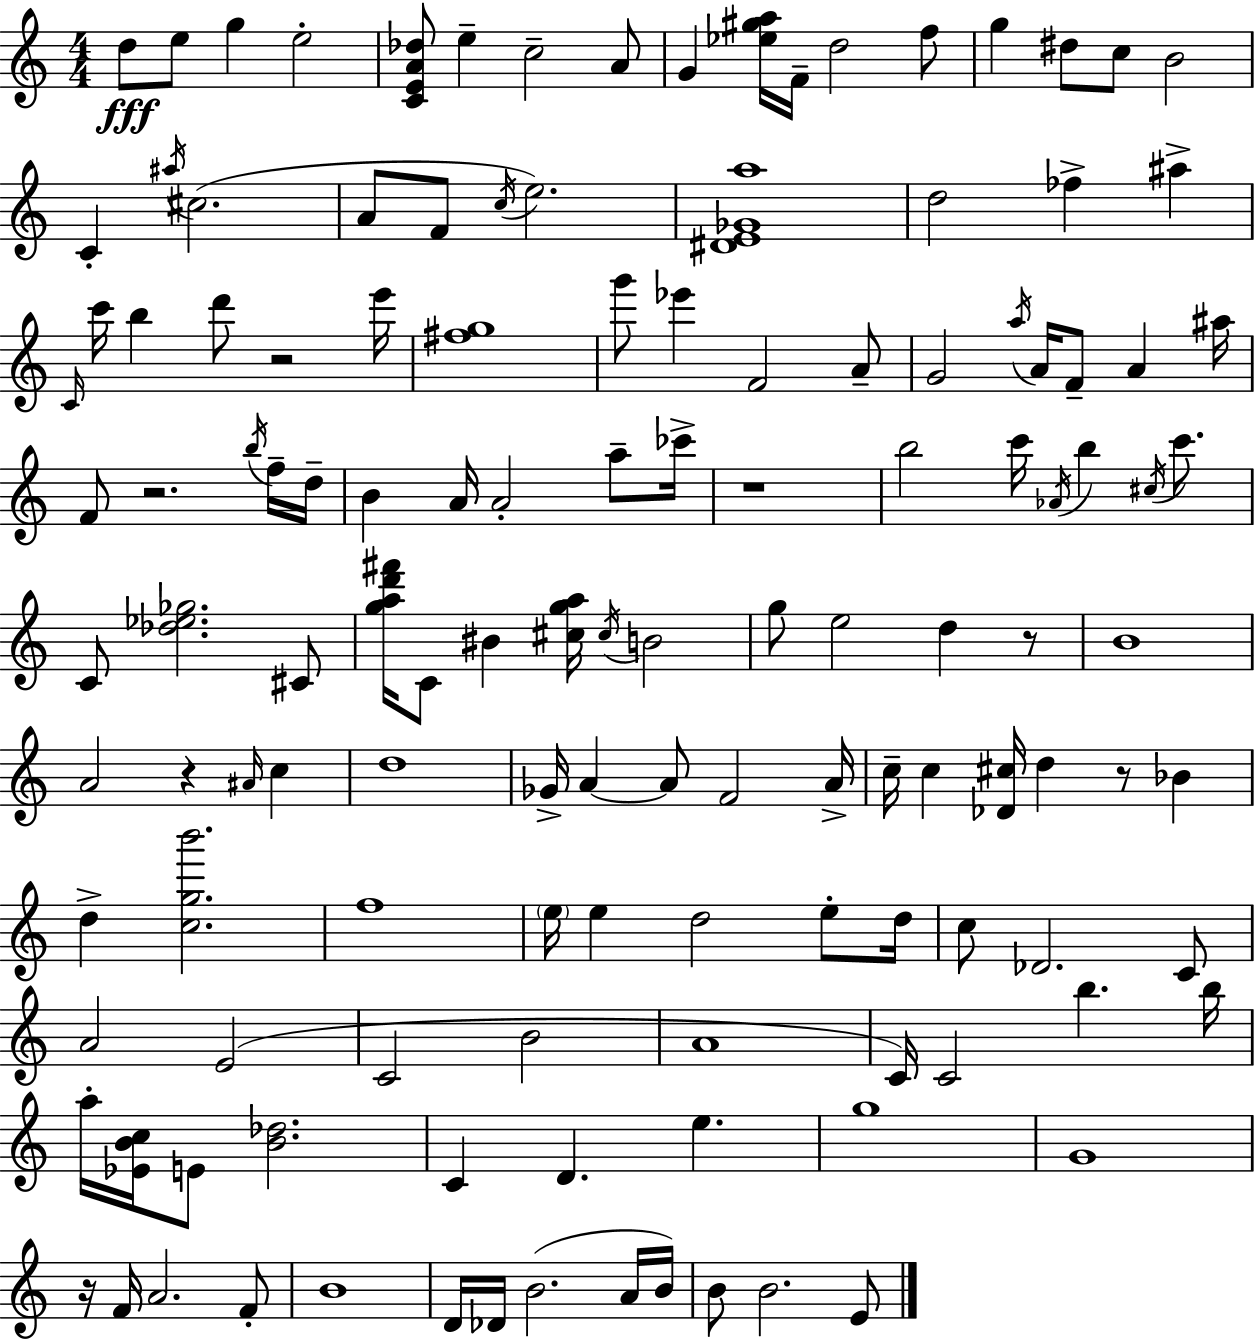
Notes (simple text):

D5/e E5/e G5/q E5/h [C4,E4,A4,Db5]/e E5/q C5/h A4/e G4/q [Eb5,G#5,A5]/s F4/s D5/h F5/e G5/q D#5/e C5/e B4/h C4/q {A#5/s} C#5/h. A4/e F4/e {C5/s} E5/h. [D#4,E4,Gb4,A5]/w D5/h Fb5/q A#5/q {C4/s} C6/s B5/q D6/e R/h E6/s [F#5,G5]/w G6/e Eb6/q F4/h A4/e G4/h {A5/s} A4/s F4/e A4/q A#5/s F4/e R/h. {B5/s} F5/s D5/s B4/q A4/s A4/h A5/e Cb6/s R/w B5/h C6/s {Ab4/s} B5/q {C#5/s} C6/e. C4/e [Db5,Eb5,Gb5]/h. C#4/e [G5,A5,D6,F#6]/s C4/e B#4/q [C#5,G5,A5]/s {C#5/s} B4/h G5/e E5/h D5/q R/e B4/w A4/h R/q {A#4/s} C5/q D5/w Gb4/s A4/q A4/e F4/h A4/s C5/s C5/q [Db4,C#5]/s D5/q R/e Bb4/q D5/q [C5,G5,B6]/h. F5/w E5/s E5/q D5/h E5/e D5/s C5/e Db4/h. C4/e A4/h E4/h C4/h B4/h A4/w C4/s C4/h B5/q. B5/s A5/s [Eb4,B4,C5]/s E4/e [B4,Db5]/h. C4/q D4/q. E5/q. G5/w G4/w R/s F4/s A4/h. F4/e B4/w D4/s Db4/s B4/h. A4/s B4/s B4/e B4/h. E4/e